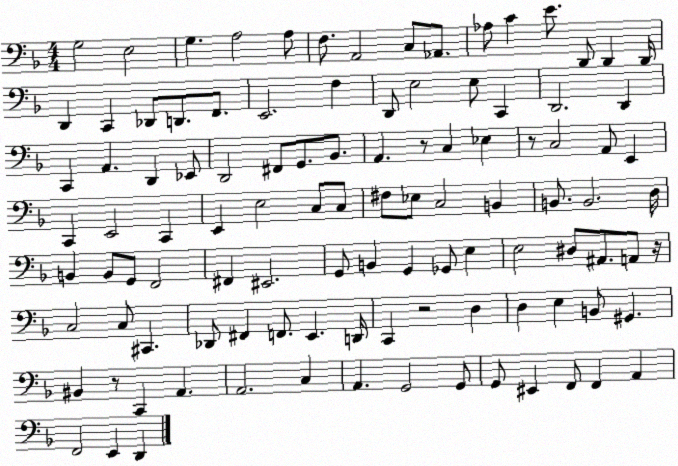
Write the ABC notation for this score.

X:1
T:
M:4/4
L:1/8
K:F clef=bass
G,4 E,4 | G,3 A,4 A, | F,3/2 A,,4 C, _A,,3/2 | _A, C2 E3/2 D,, D,,2 D,,/2 |
D,,2 C,,2 _D,, =D,,3/2 F,,3/2 | E,,6 F,2 | D,, E,4 E, C,,2 | D,,6 D,,2 |
C,,2 A,,3 D,,2 _E,, | D,,4 ^F,, G,,3/2 B,,3/2 | A,,3 z C,2 _E,2 | z C,4 A,, E,,2 |
C,,2 E,,4 C,,2 | E,,2 E,4 C, C, | ^F, _E, C,4 =B,,2 | =B,,3/2 =B,,6 D,/2 |
=B,,2 =B,, G,, F,,4 | ^F,,2 ^E,,6 | G,, =B,,2 G,,2 _G,, E,2 | E,4 ^D, ^A,,3/2 =A,, z/2 |
C,4 C, ^C,,3 | _D,, ^F,,2 =F,,3/2 E,,3 =D,,/2 | C,,2 z4 D,2 | D,2 E,2 =B,, ^G,,3 |
^B,,2 z C,,2 A,,3 | A,,6 C,2 | A,,3 G,,4 G,, | G,, ^E,,2 F,, F,,2 A,,2 |
F,,4 E,,2 D,,2 |]